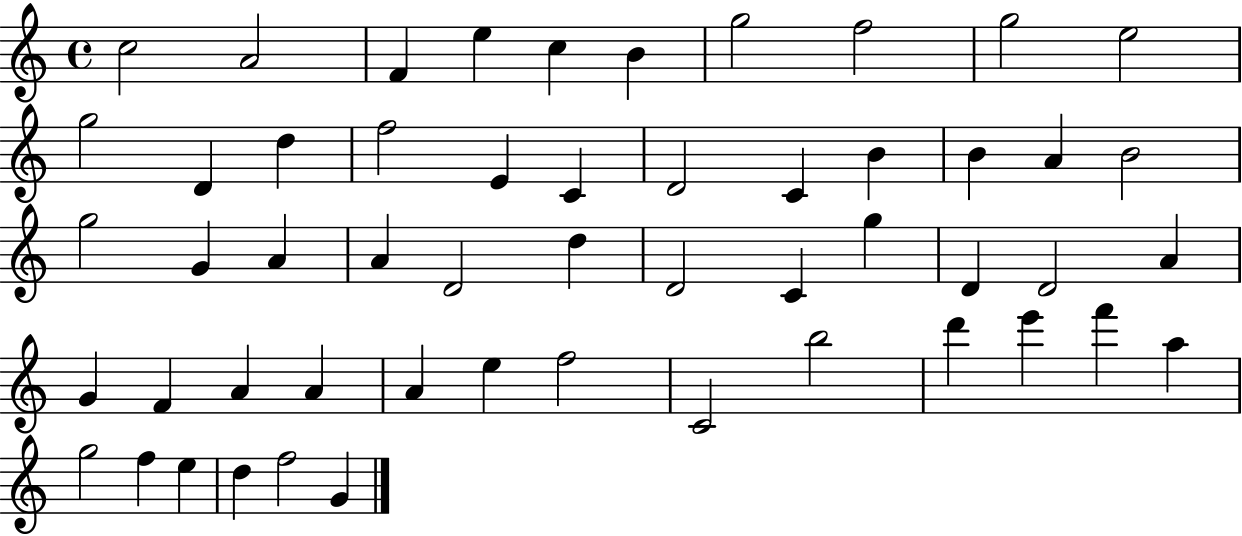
C5/h A4/h F4/q E5/q C5/q B4/q G5/h F5/h G5/h E5/h G5/h D4/q D5/q F5/h E4/q C4/q D4/h C4/q B4/q B4/q A4/q B4/h G5/h G4/q A4/q A4/q D4/h D5/q D4/h C4/q G5/q D4/q D4/h A4/q G4/q F4/q A4/q A4/q A4/q E5/q F5/h C4/h B5/h D6/q E6/q F6/q A5/q G5/h F5/q E5/q D5/q F5/h G4/q